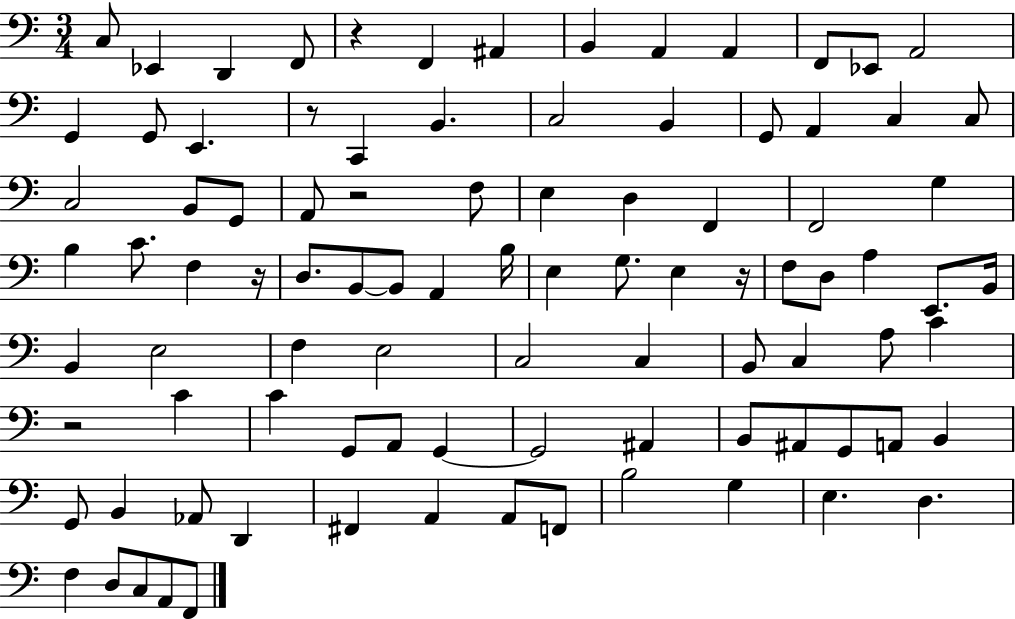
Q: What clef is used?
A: bass